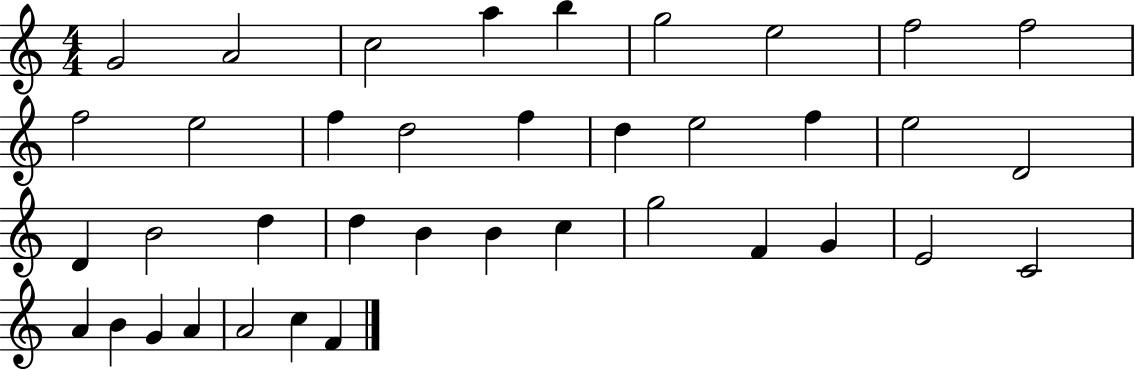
{
  \clef treble
  \numericTimeSignature
  \time 4/4
  \key c \major
  g'2 a'2 | c''2 a''4 b''4 | g''2 e''2 | f''2 f''2 | \break f''2 e''2 | f''4 d''2 f''4 | d''4 e''2 f''4 | e''2 d'2 | \break d'4 b'2 d''4 | d''4 b'4 b'4 c''4 | g''2 f'4 g'4 | e'2 c'2 | \break a'4 b'4 g'4 a'4 | a'2 c''4 f'4 | \bar "|."
}